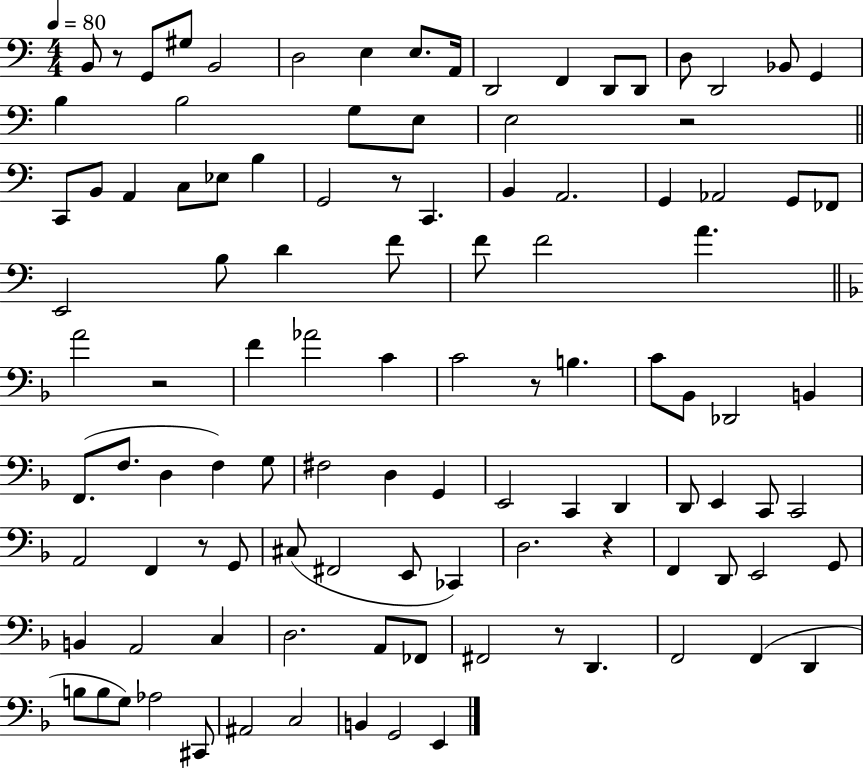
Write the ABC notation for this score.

X:1
T:
M:4/4
L:1/8
Q:1/4=80
K:C clef=bass
B,, z G,, ^G, B,,4 | D,4 E,2 E,3/2 A,,/2 | D,,4 F,,2 D,, D,, | D, D,,4 _B,, G,,2 |
B,2 B,4 G, E, | E,4 z4 ||
K:C clef=bass
C,, B,, A,,2 C, _E, B,2 | G,,4 z C,,3 | B,,2 A,,6 | G,,2 _A,,4 G,, _F,, |
E,,4 B, D2 F | F F4 A3 ||
K:F clef=bass
A4 z4 | F2 _A4 C2 | C4 z =B,3 | C B,, _D,,4 =B,,2 |
(F,,3/2 F,3/2 D,2 F,2) G, | ^F,4 D,2 G,,2 | E,,4 C,,2 D,,2 | D,, E,,2 C,, C,,4 |
A,,4 F,,2 z G,, | (^C, ^F,,4 E,, _C,,2) | D,6 z2 | F,,2 D,, E,,4 G,, |
=B,,2 A,,4 C,2 | D,6 A,, _F,, | ^F,,4 z D,,3 | F,,4 (F,,2 D,,2 |
=B, =B, G,) _A,4 ^C,, | ^A,,4 C,4 | =B,,2 G,,4 E,,2 |]